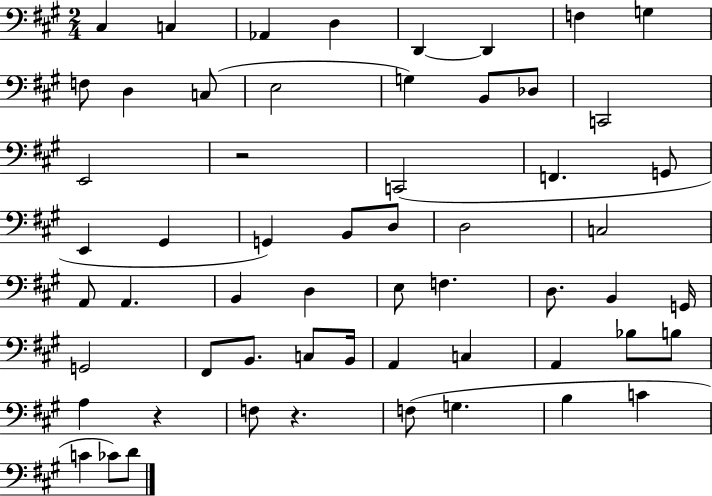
C#3/q C3/q Ab2/q D3/q D2/q D2/q F3/q G3/q F3/e D3/q C3/e E3/h G3/q B2/e Db3/e C2/h E2/h R/h C2/h F2/q. G2/e E2/q G#2/q G2/q B2/e D3/e D3/h C3/h A2/e A2/q. B2/q D3/q E3/e F3/q. D3/e. B2/q G2/s G2/h F#2/e B2/e. C3/e B2/s A2/q C3/q A2/q Bb3/e B3/e A3/q R/q F3/e R/q. F3/e G3/q. B3/q C4/q C4/q Cb4/e D4/e